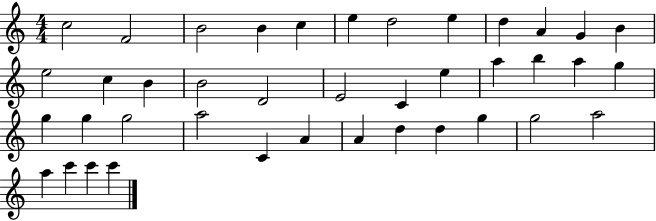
{
  \clef treble
  \numericTimeSignature
  \time 4/4
  \key c \major
  c''2 f'2 | b'2 b'4 c''4 | e''4 d''2 e''4 | d''4 a'4 g'4 b'4 | \break e''2 c''4 b'4 | b'2 d'2 | e'2 c'4 e''4 | a''4 b''4 a''4 g''4 | \break g''4 g''4 g''2 | a''2 c'4 a'4 | a'4 d''4 d''4 g''4 | g''2 a''2 | \break a''4 c'''4 c'''4 c'''4 | \bar "|."
}